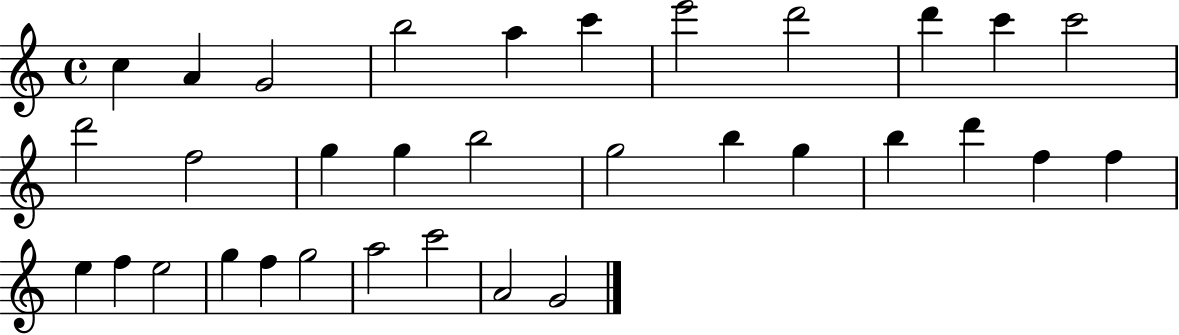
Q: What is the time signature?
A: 4/4